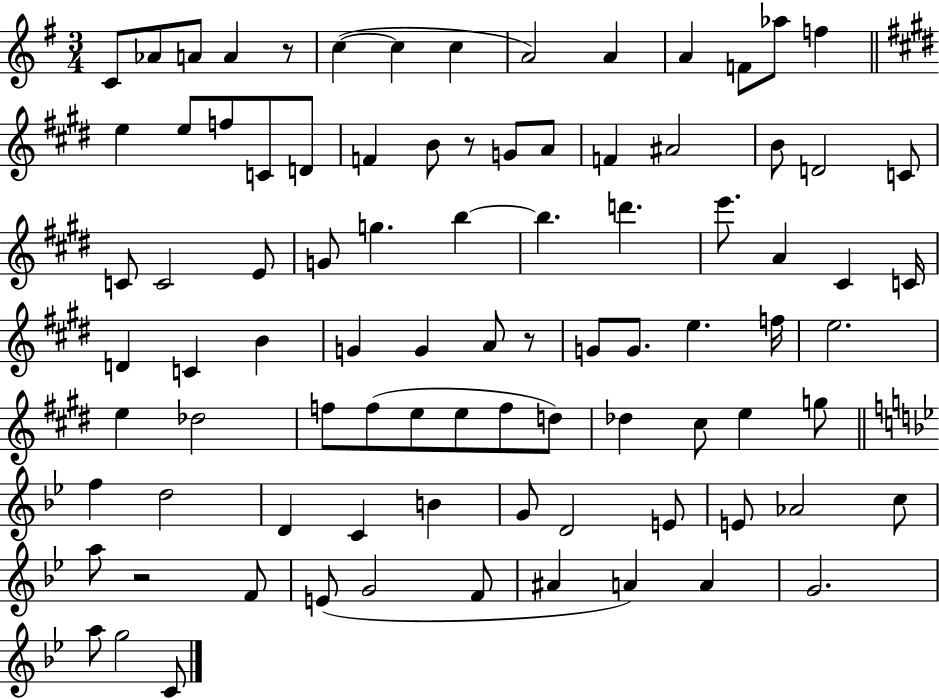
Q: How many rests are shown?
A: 4